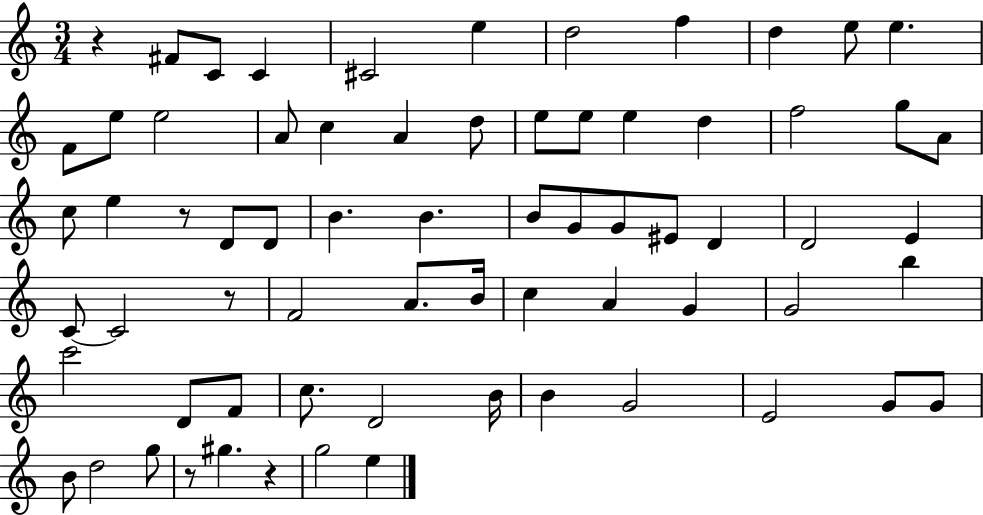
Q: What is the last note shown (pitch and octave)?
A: E5